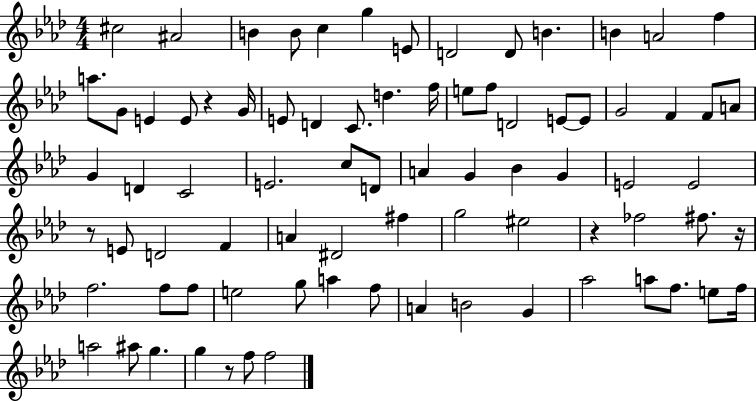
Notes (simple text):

C#5/h A#4/h B4/q B4/e C5/q G5/q E4/e D4/h D4/e B4/q. B4/q A4/h F5/q A5/e. G4/e E4/q E4/e R/q G4/s E4/e D4/q C4/e. D5/q. F5/s E5/e F5/e D4/h E4/e E4/e G4/h F4/q F4/e A4/e G4/q D4/q C4/h E4/h. C5/e D4/e A4/q G4/q Bb4/q G4/q E4/h E4/h R/e E4/e D4/h F4/q A4/q D#4/h F#5/q G5/h E#5/h R/q Fb5/h F#5/e. R/s F5/h. F5/e F5/e E5/h G5/e A5/q F5/e A4/q B4/h G4/q Ab5/h A5/e F5/e. E5/e F5/s A5/h A#5/e G5/q. G5/q R/e F5/e F5/h